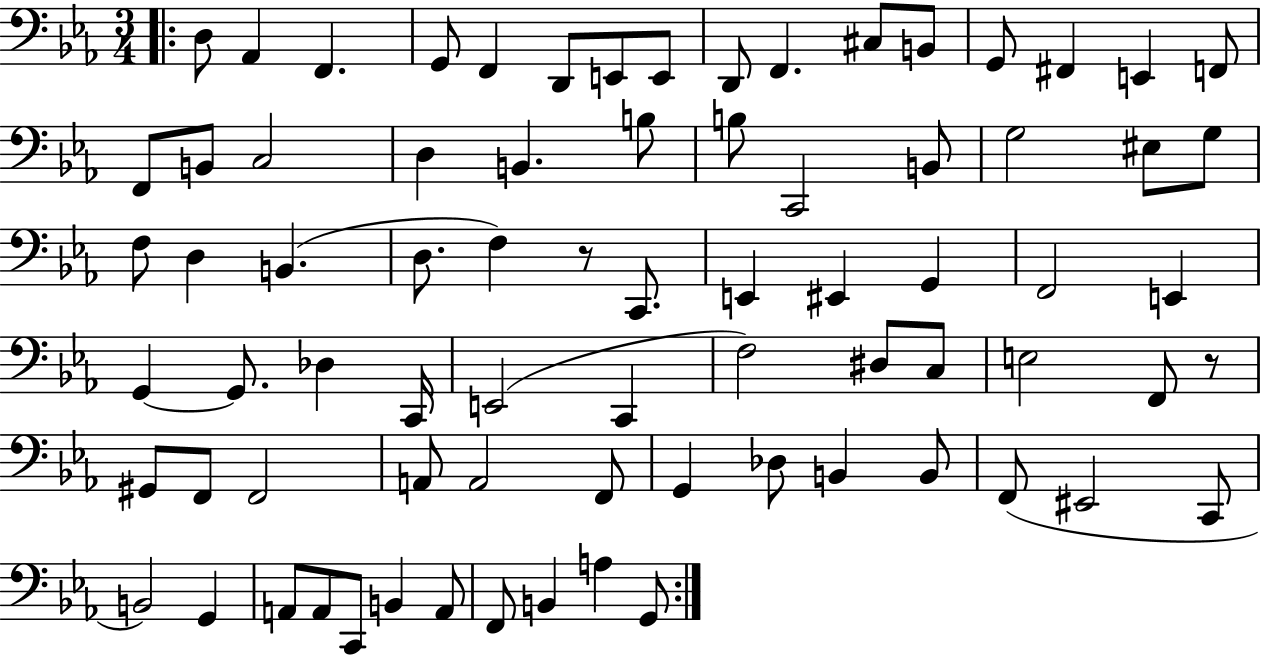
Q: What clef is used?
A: bass